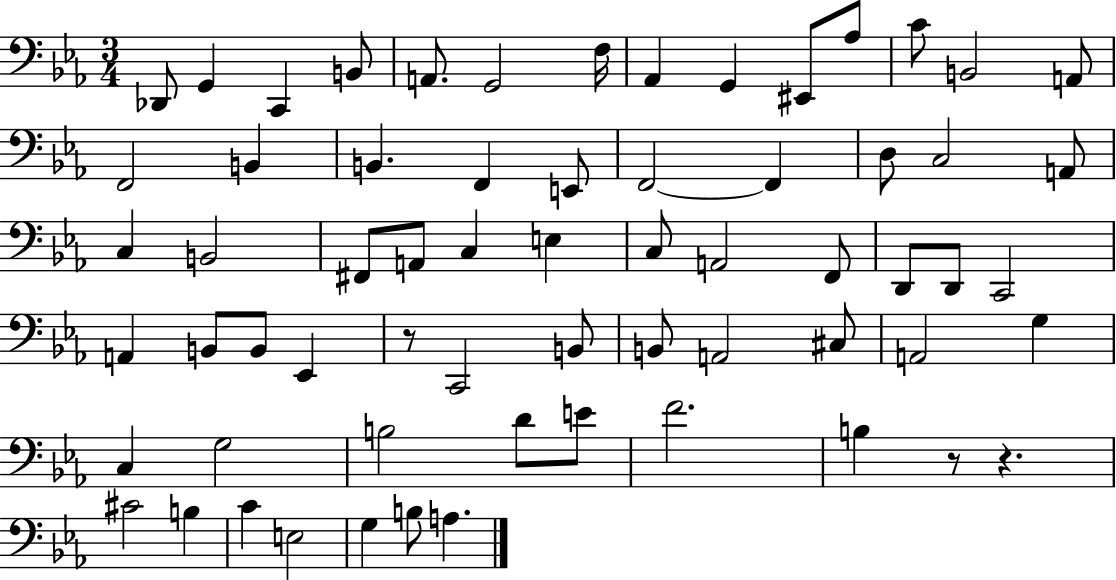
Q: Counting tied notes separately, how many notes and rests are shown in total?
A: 64